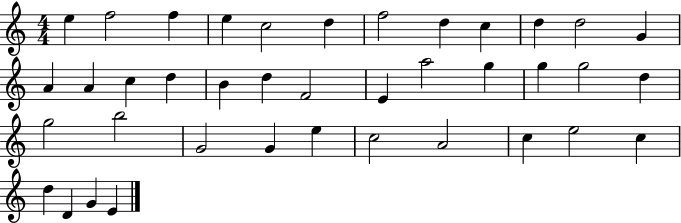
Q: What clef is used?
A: treble